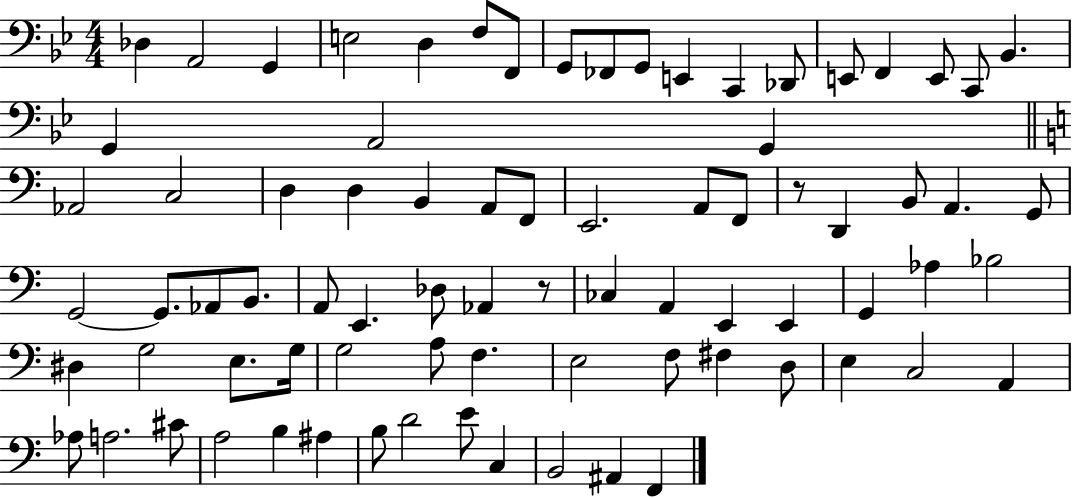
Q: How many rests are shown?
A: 2